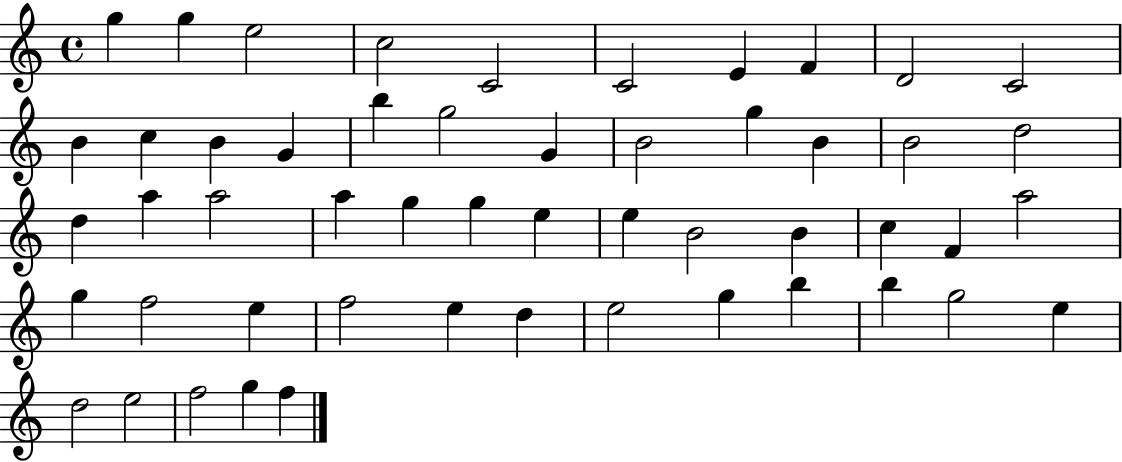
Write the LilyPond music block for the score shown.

{
  \clef treble
  \time 4/4
  \defaultTimeSignature
  \key c \major
  g''4 g''4 e''2 | c''2 c'2 | c'2 e'4 f'4 | d'2 c'2 | \break b'4 c''4 b'4 g'4 | b''4 g''2 g'4 | b'2 g''4 b'4 | b'2 d''2 | \break d''4 a''4 a''2 | a''4 g''4 g''4 e''4 | e''4 b'2 b'4 | c''4 f'4 a''2 | \break g''4 f''2 e''4 | f''2 e''4 d''4 | e''2 g''4 b''4 | b''4 g''2 e''4 | \break d''2 e''2 | f''2 g''4 f''4 | \bar "|."
}